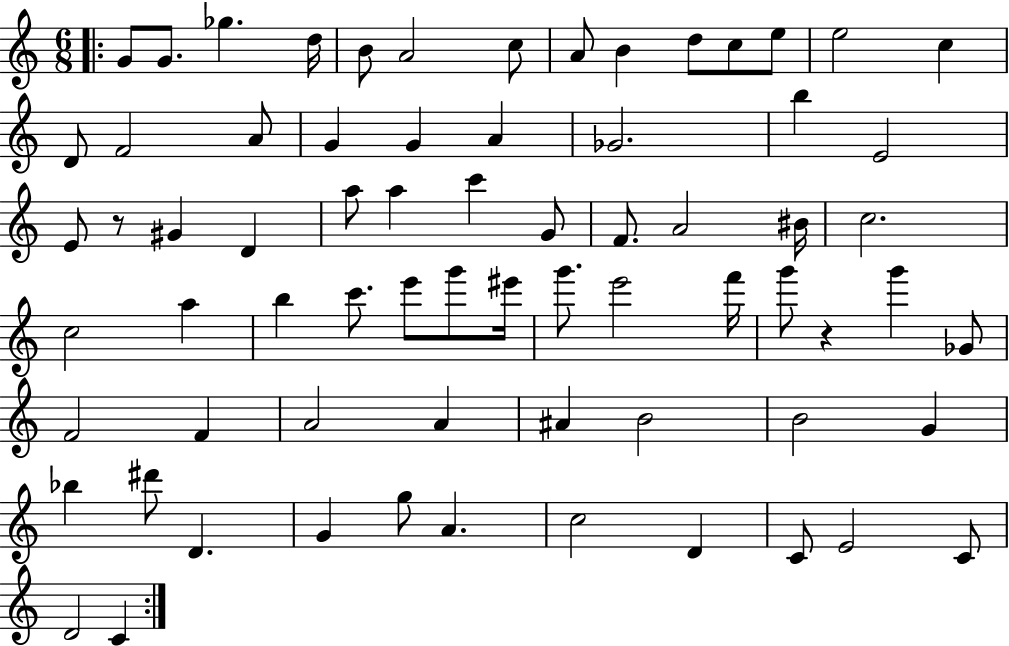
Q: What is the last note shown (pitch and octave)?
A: C4